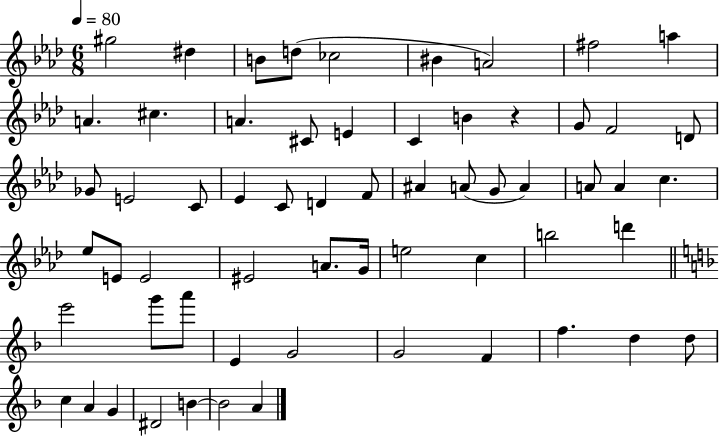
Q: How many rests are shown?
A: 1